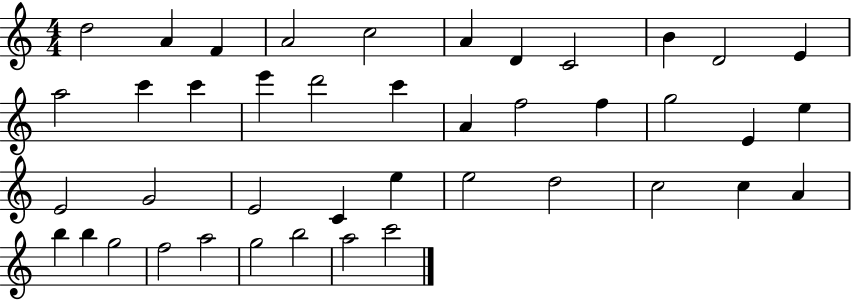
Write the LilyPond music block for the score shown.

{
  \clef treble
  \numericTimeSignature
  \time 4/4
  \key c \major
  d''2 a'4 f'4 | a'2 c''2 | a'4 d'4 c'2 | b'4 d'2 e'4 | \break a''2 c'''4 c'''4 | e'''4 d'''2 c'''4 | a'4 f''2 f''4 | g''2 e'4 e''4 | \break e'2 g'2 | e'2 c'4 e''4 | e''2 d''2 | c''2 c''4 a'4 | \break b''4 b''4 g''2 | f''2 a''2 | g''2 b''2 | a''2 c'''2 | \break \bar "|."
}